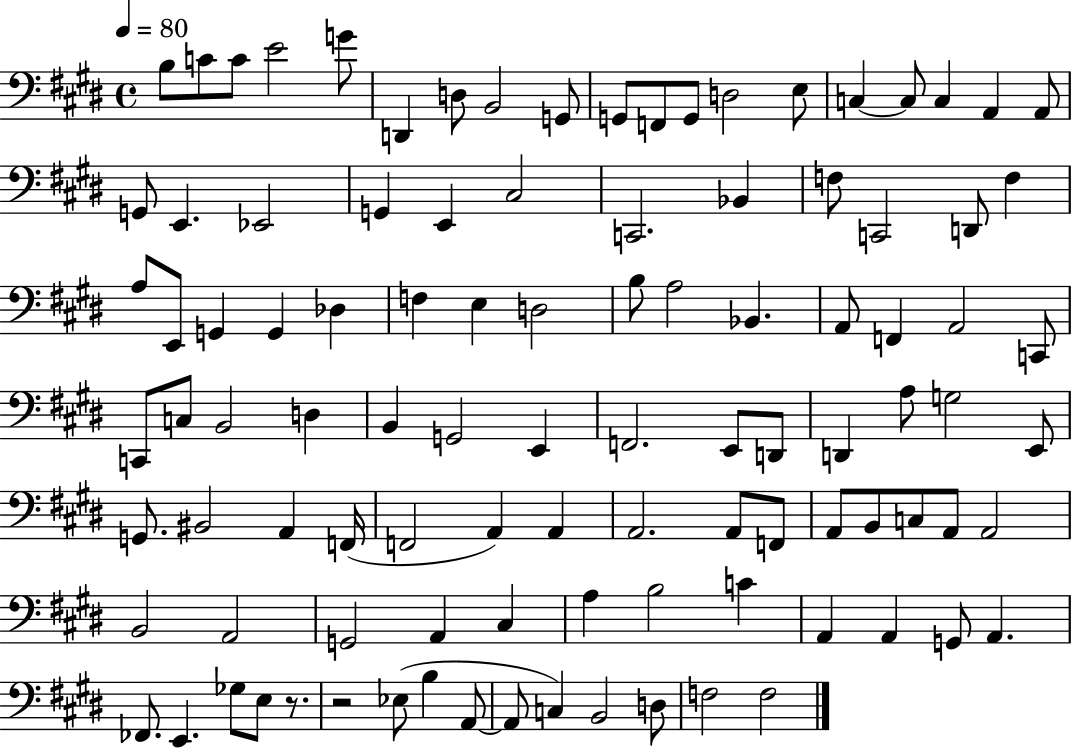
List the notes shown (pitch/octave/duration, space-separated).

B3/e C4/e C4/e E4/h G4/e D2/q D3/e B2/h G2/e G2/e F2/e G2/e D3/h E3/e C3/q C3/e C3/q A2/q A2/e G2/e E2/q. Eb2/h G2/q E2/q C#3/h C2/h. Bb2/q F3/e C2/h D2/e F3/q A3/e E2/e G2/q G2/q Db3/q F3/q E3/q D3/h B3/e A3/h Bb2/q. A2/e F2/q A2/h C2/e C2/e C3/e B2/h D3/q B2/q G2/h E2/q F2/h. E2/e D2/e D2/q A3/e G3/h E2/e G2/e. B#2/h A2/q F2/s F2/h A2/q A2/q A2/h. A2/e F2/e A2/e B2/e C3/e A2/e A2/h B2/h A2/h G2/h A2/q C#3/q A3/q B3/h C4/q A2/q A2/q G2/e A2/q. Fb2/e. E2/q. Gb3/e E3/e R/e. R/h Eb3/e B3/q A2/e A2/e C3/q B2/h D3/e F3/h F3/h